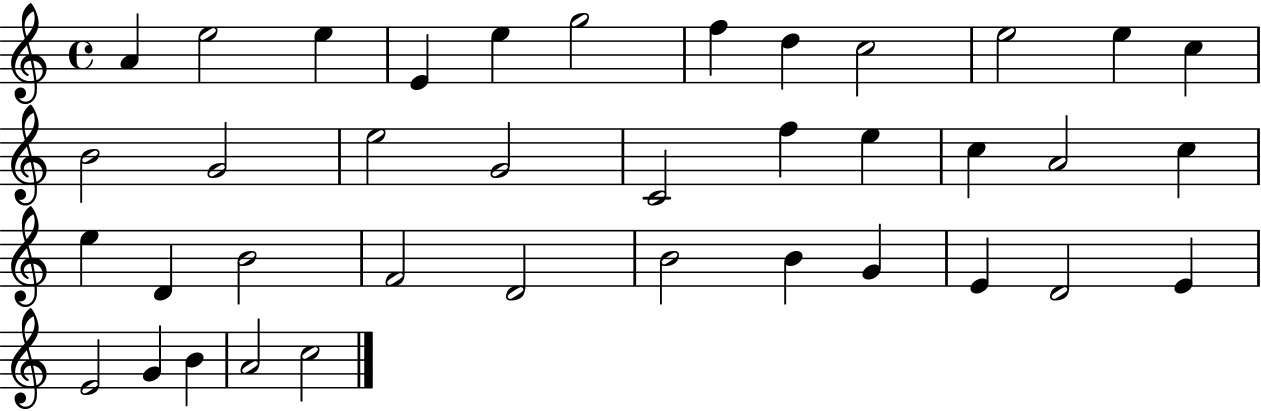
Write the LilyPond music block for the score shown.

{
  \clef treble
  \time 4/4
  \defaultTimeSignature
  \key c \major
  a'4 e''2 e''4 | e'4 e''4 g''2 | f''4 d''4 c''2 | e''2 e''4 c''4 | \break b'2 g'2 | e''2 g'2 | c'2 f''4 e''4 | c''4 a'2 c''4 | \break e''4 d'4 b'2 | f'2 d'2 | b'2 b'4 g'4 | e'4 d'2 e'4 | \break e'2 g'4 b'4 | a'2 c''2 | \bar "|."
}